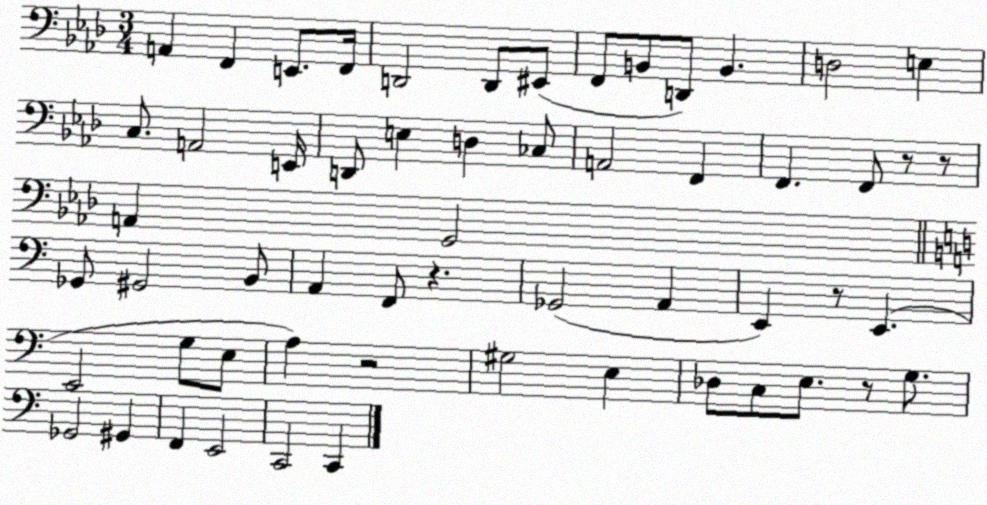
X:1
T:
M:3/4
L:1/8
K:Ab clef=bass
=A,,2 F,,2 =E,,3/2 F,,/2 | =D,,4 =D,, (^E,, | F,, =B,, =D,,) =B,,3 | =D,4 =E,2 |
C,3/2 =A,,4 =E,,/2 | =D,, =E,2 =D,2 _C, | =A,,4 F,,2 | F,,3 F,, z z |
=A,,2 G,,4 ||
K:C clef=bass
_G,, ^G,,4 B,, | A,,2 F,, z3 | (_G,,4 A,,2 | E,,2) z (E,,3 |
E,,4 G, E, | A,2) z4 | ^G,4 E,2 | _D, C, E,3/2 z G,3/2 |
_G,,4 ^G,,2 | F,,2 E,,4 | C,,4 C,,2 |]